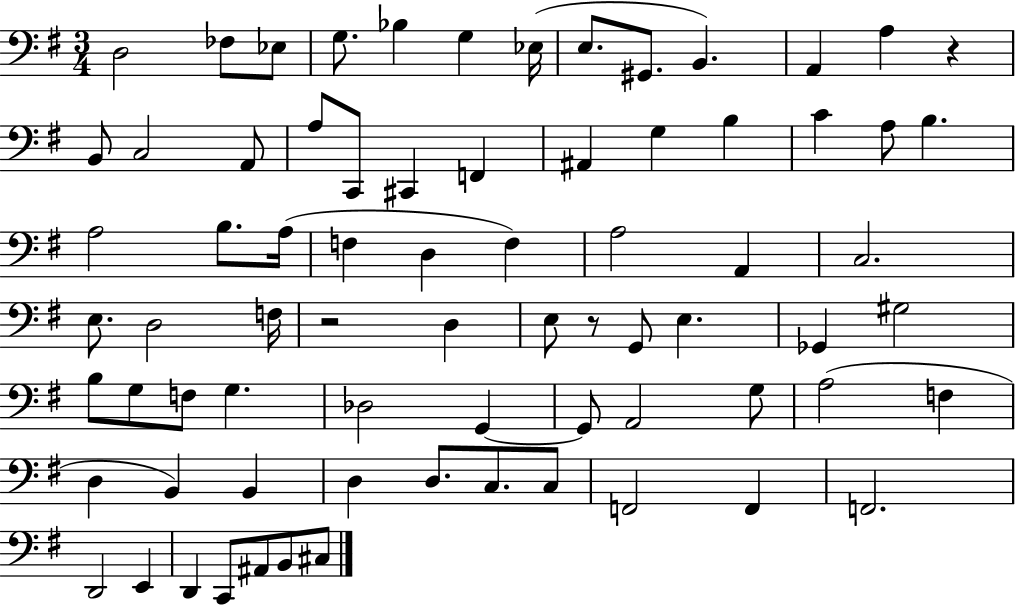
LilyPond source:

{
  \clef bass
  \numericTimeSignature
  \time 3/4
  \key g \major
  d2 fes8 ees8 | g8. bes4 g4 ees16( | e8. gis,8. b,4.) | a,4 a4 r4 | \break b,8 c2 a,8 | a8 c,8 cis,4 f,4 | ais,4 g4 b4 | c'4 a8 b4. | \break a2 b8. a16( | f4 d4 f4) | a2 a,4 | c2. | \break e8. d2 f16 | r2 d4 | e8 r8 g,8 e4. | ges,4 gis2 | \break b8 g8 f8 g4. | des2 g,4~ | g,8 a,2 g8 | a2( f4 | \break d4 b,4) b,4 | d4 d8. c8. c8 | f,2 f,4 | f,2. | \break d,2 e,4 | d,4 c,8 ais,8 b,8 cis8 | \bar "|."
}